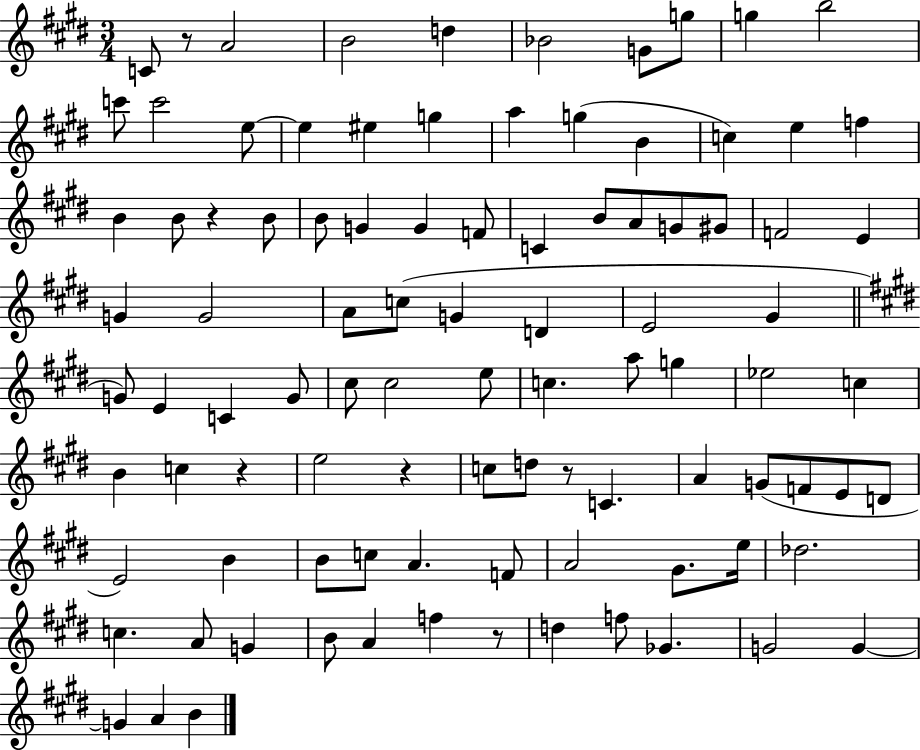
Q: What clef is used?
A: treble